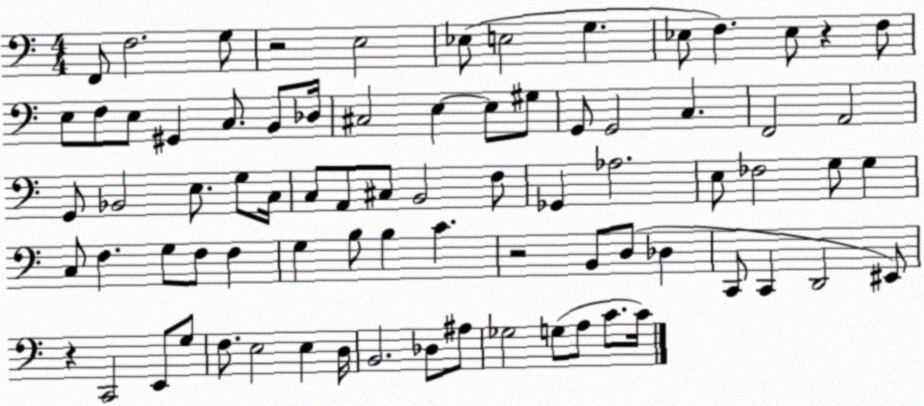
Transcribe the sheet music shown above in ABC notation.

X:1
T:
M:4/4
L:1/8
K:C clef=bass
F,, F,6 G, | z4 E,4 | (_E, =E,4 G,3 | _E, F,3) _E, z2 F, |
E, F, E, ^G,,2 C,3/2 B,, _D,/2 | ^C,4 E,2- E, ^G, | G,, G,,4 C,3 | F,,4 A,,4 |
G,, _B,,4 E,3/2 G, C,/2 | C, A,, ^C, B,,4 F, | _G,,2 _A,6 | E, _F,4 G, G,2 |
C, F,3 G, F, F,2 | G,2 B, B,2 C3 | z4 B,, (D, _D,2 | C,, C,,2 D,,4 ^E,,) |
z2 C,,4 E,, G, | F,3/2 E,4 E,2 D,/2 | B,,6 _D, ^A, | _G,4 (=G, A, C3/2 C/2) |]